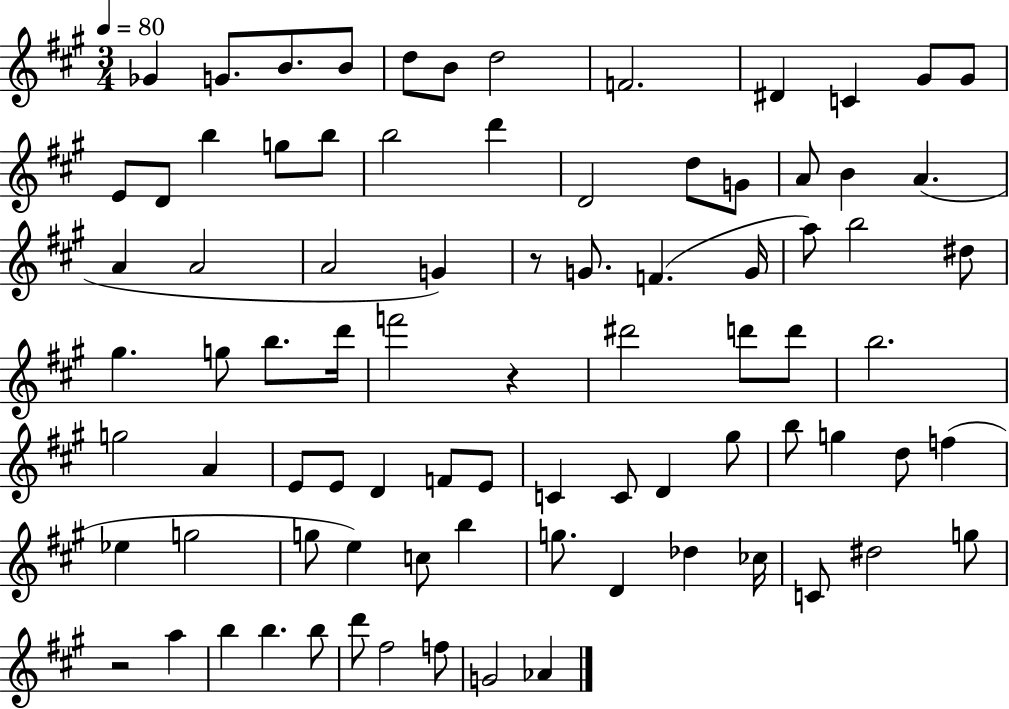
{
  \clef treble
  \numericTimeSignature
  \time 3/4
  \key a \major
  \tempo 4 = 80
  ges'4 g'8. b'8. b'8 | d''8 b'8 d''2 | f'2. | dis'4 c'4 gis'8 gis'8 | \break e'8 d'8 b''4 g''8 b''8 | b''2 d'''4 | d'2 d''8 g'8 | a'8 b'4 a'4.( | \break a'4 a'2 | a'2 g'4) | r8 g'8. f'4.( g'16 | a''8) b''2 dis''8 | \break gis''4. g''8 b''8. d'''16 | f'''2 r4 | dis'''2 d'''8 d'''8 | b''2. | \break g''2 a'4 | e'8 e'8 d'4 f'8 e'8 | c'4 c'8 d'4 gis''8 | b''8 g''4 d''8 f''4( | \break ees''4 g''2 | g''8 e''4) c''8 b''4 | g''8. d'4 des''4 ces''16 | c'8 dis''2 g''8 | \break r2 a''4 | b''4 b''4. b''8 | d'''8 fis''2 f''8 | g'2 aes'4 | \break \bar "|."
}